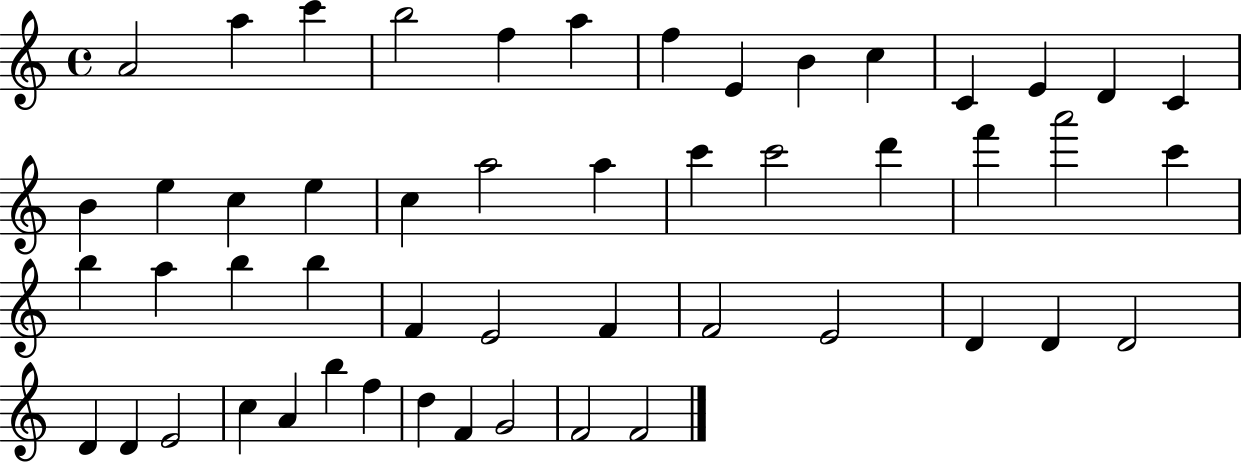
{
  \clef treble
  \time 4/4
  \defaultTimeSignature
  \key c \major
  a'2 a''4 c'''4 | b''2 f''4 a''4 | f''4 e'4 b'4 c''4 | c'4 e'4 d'4 c'4 | \break b'4 e''4 c''4 e''4 | c''4 a''2 a''4 | c'''4 c'''2 d'''4 | f'''4 a'''2 c'''4 | \break b''4 a''4 b''4 b''4 | f'4 e'2 f'4 | f'2 e'2 | d'4 d'4 d'2 | \break d'4 d'4 e'2 | c''4 a'4 b''4 f''4 | d''4 f'4 g'2 | f'2 f'2 | \break \bar "|."
}